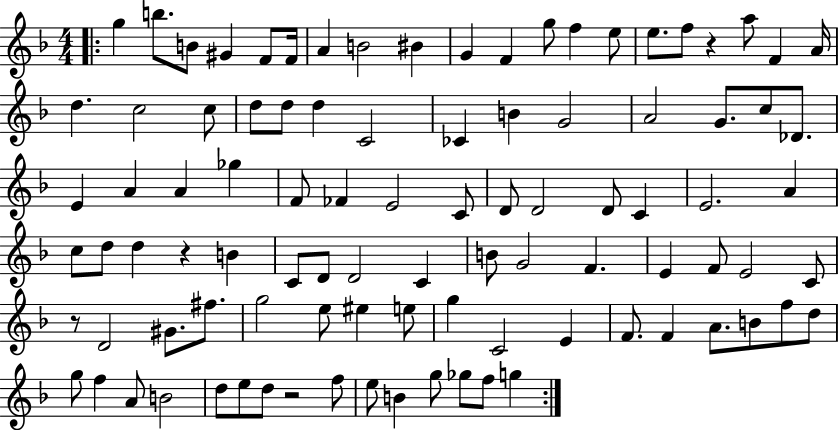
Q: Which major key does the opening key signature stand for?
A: F major